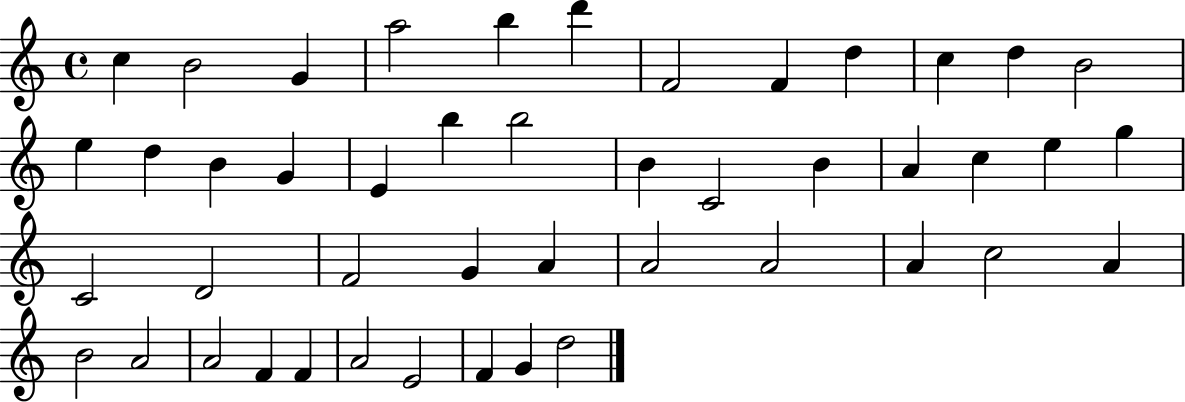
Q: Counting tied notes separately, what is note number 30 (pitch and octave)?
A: G4